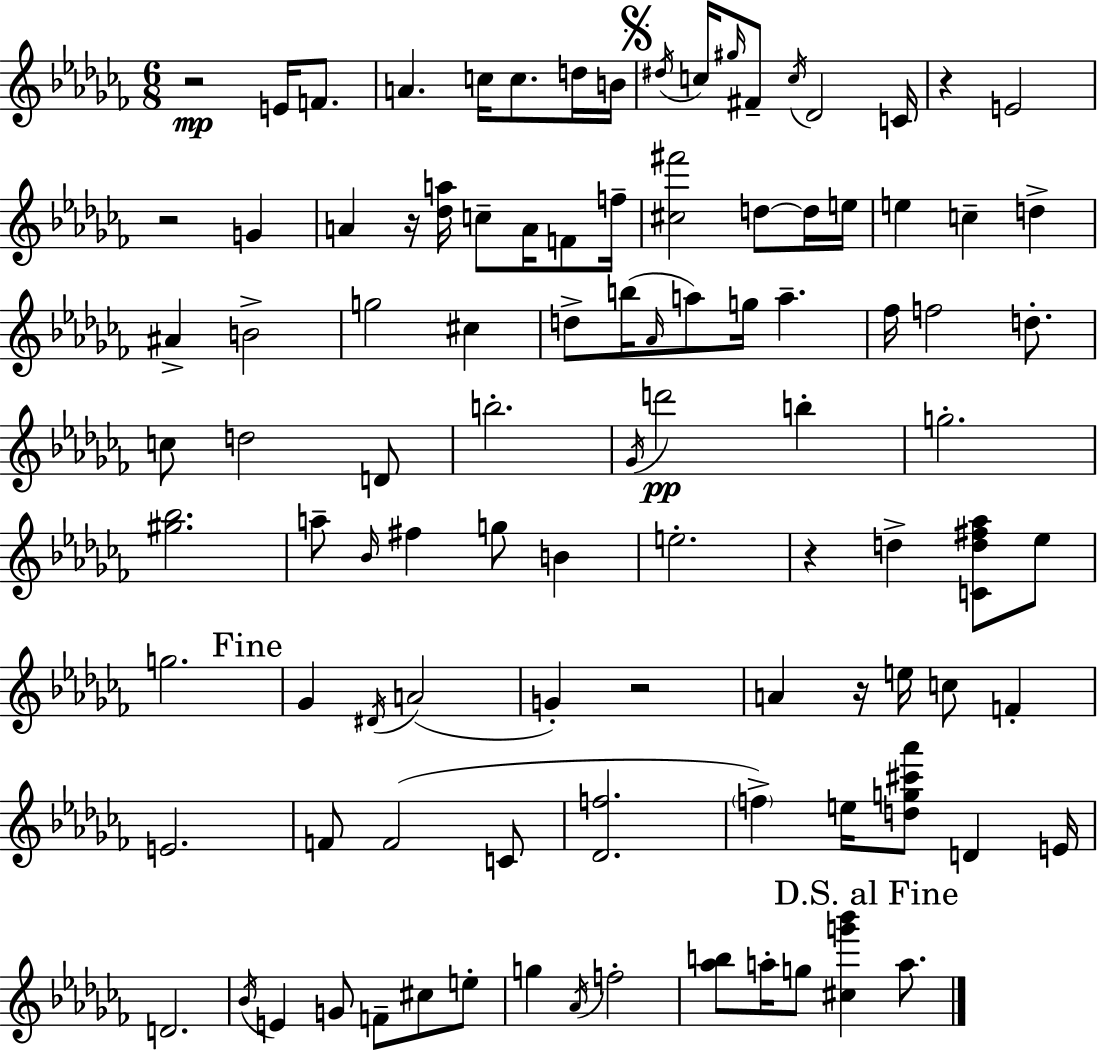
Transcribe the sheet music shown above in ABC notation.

X:1
T:
M:6/8
L:1/8
K:Abm
!mp!z4 =E/2 =F3/2 | =A3 =c/2 =c3/2 =d/2 =B/2 !segno!| {/^d/2} =c/2 {^g/2} !tenuto!^F {/=c/2} _D4 =C/2 | z2 =E4 |
z4 =G2 | =A2 z/2 [d=a]/2 !tenuto!=c =A/2 =F !tenuto!=f/2 | [^c^f']4 =d- =d/2 =e/2 | =e2 !tenuto!=c2 !accent!=d2 |
!accent!^A2 !accent!=B4 | =g4 ^c2 | !accent!=d (=b/2 {A/2} =a) =g/2 !tenuto!=a3 | f/2 =f4 .=d3/2 |
=c =d4 =D | .=b6 | {/G/2} !pp!=d'4 .=b2 | .=g6 |
[^gb]6 | !tenuto!=a {B/2} ^f2 =g =B2 | .=e6 | z2 !accent!=d2 [=C=d^fa] e |
=g6 "^Fine"| G2 {/^D/2} (=A4 | .=G2) z4 | =A2 z/2 =e/2 =c .=F2 |
=E6 | =F (=F4 =C | [D=f]6 | !accent!=f2) =e/2 [=d=g^c'a'] =D2 =E/2 |
=D6 | {/B/2} =E2 =G !tenuto!=F ^c .=e | =g2 {/A/2} .=f4 | [a=b] .=a/2 =g [^c=g'_b']2 =a3/2 "^D.S. al Fine"|]